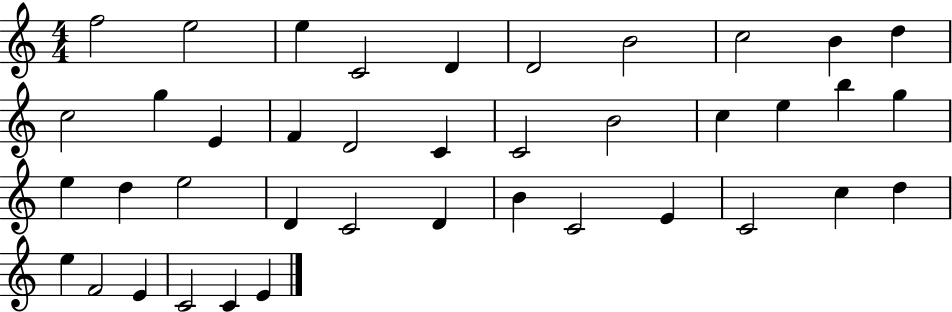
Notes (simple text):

F5/h E5/h E5/q C4/h D4/q D4/h B4/h C5/h B4/q D5/q C5/h G5/q E4/q F4/q D4/h C4/q C4/h B4/h C5/q E5/q B5/q G5/q E5/q D5/q E5/h D4/q C4/h D4/q B4/q C4/h E4/q C4/h C5/q D5/q E5/q F4/h E4/q C4/h C4/q E4/q